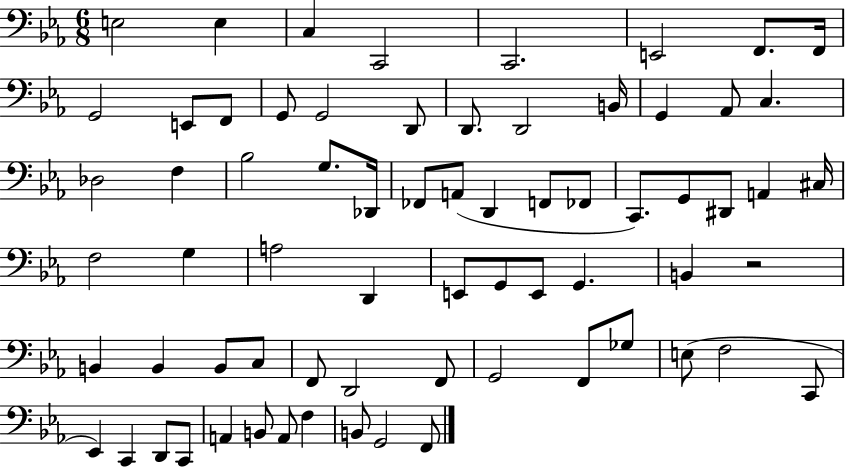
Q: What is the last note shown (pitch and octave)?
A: F2